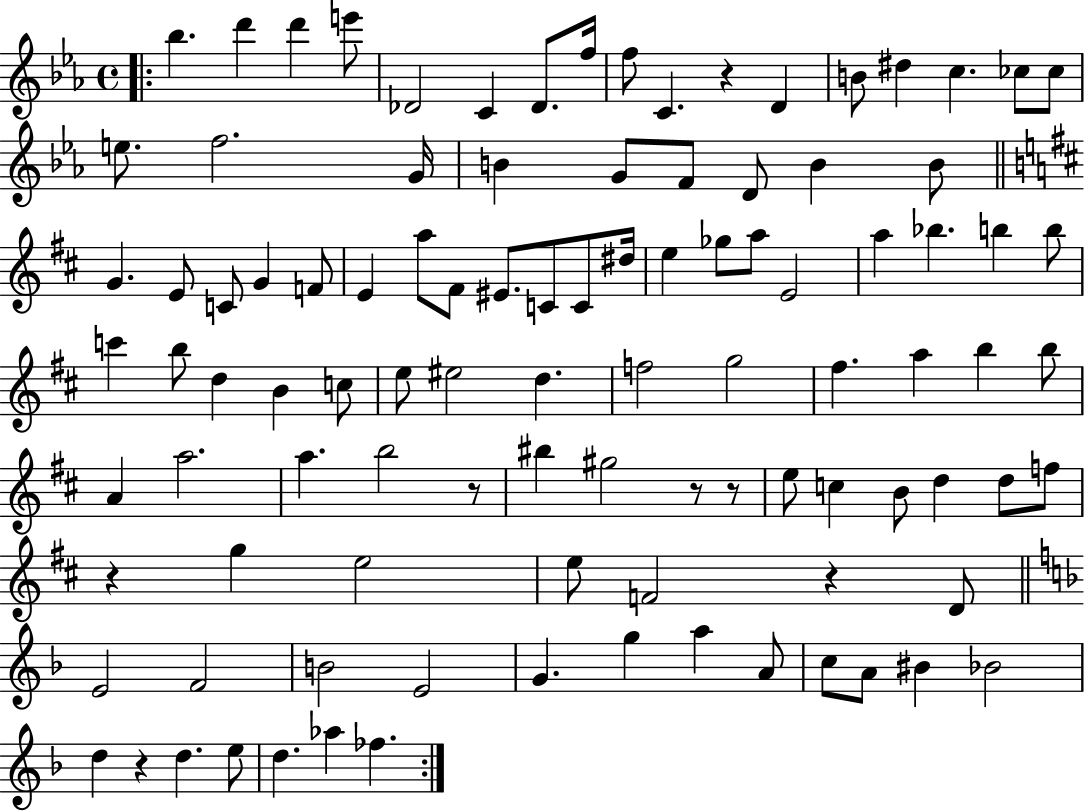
{
  \clef treble
  \time 4/4
  \defaultTimeSignature
  \key ees \major
  \repeat volta 2 { \bar ".|:" bes''4. d'''4 d'''4 e'''8 | des'2 c'4 des'8. f''16 | f''8 c'4. r4 d'4 | b'8 dis''4 c''4. ces''8 ces''8 | \break e''8. f''2. g'16 | b'4 g'8 f'8 d'8 b'4 b'8 | \bar "||" \break \key b \minor g'4. e'8 c'8 g'4 f'8 | e'4 a''8 fis'8 eis'8. c'8 c'8 dis''16 | e''4 ges''8 a''8 e'2 | a''4 bes''4. b''4 b''8 | \break c'''4 b''8 d''4 b'4 c''8 | e''8 eis''2 d''4. | f''2 g''2 | fis''4. a''4 b''4 b''8 | \break a'4 a''2. | a''4. b''2 r8 | bis''4 gis''2 r8 r8 | e''8 c''4 b'8 d''4 d''8 f''8 | \break r4 g''4 e''2 | e''8 f'2 r4 d'8 | \bar "||" \break \key f \major e'2 f'2 | b'2 e'2 | g'4. g''4 a''4 a'8 | c''8 a'8 bis'4 bes'2 | \break d''4 r4 d''4. e''8 | d''4. aes''4 fes''4. | }
}